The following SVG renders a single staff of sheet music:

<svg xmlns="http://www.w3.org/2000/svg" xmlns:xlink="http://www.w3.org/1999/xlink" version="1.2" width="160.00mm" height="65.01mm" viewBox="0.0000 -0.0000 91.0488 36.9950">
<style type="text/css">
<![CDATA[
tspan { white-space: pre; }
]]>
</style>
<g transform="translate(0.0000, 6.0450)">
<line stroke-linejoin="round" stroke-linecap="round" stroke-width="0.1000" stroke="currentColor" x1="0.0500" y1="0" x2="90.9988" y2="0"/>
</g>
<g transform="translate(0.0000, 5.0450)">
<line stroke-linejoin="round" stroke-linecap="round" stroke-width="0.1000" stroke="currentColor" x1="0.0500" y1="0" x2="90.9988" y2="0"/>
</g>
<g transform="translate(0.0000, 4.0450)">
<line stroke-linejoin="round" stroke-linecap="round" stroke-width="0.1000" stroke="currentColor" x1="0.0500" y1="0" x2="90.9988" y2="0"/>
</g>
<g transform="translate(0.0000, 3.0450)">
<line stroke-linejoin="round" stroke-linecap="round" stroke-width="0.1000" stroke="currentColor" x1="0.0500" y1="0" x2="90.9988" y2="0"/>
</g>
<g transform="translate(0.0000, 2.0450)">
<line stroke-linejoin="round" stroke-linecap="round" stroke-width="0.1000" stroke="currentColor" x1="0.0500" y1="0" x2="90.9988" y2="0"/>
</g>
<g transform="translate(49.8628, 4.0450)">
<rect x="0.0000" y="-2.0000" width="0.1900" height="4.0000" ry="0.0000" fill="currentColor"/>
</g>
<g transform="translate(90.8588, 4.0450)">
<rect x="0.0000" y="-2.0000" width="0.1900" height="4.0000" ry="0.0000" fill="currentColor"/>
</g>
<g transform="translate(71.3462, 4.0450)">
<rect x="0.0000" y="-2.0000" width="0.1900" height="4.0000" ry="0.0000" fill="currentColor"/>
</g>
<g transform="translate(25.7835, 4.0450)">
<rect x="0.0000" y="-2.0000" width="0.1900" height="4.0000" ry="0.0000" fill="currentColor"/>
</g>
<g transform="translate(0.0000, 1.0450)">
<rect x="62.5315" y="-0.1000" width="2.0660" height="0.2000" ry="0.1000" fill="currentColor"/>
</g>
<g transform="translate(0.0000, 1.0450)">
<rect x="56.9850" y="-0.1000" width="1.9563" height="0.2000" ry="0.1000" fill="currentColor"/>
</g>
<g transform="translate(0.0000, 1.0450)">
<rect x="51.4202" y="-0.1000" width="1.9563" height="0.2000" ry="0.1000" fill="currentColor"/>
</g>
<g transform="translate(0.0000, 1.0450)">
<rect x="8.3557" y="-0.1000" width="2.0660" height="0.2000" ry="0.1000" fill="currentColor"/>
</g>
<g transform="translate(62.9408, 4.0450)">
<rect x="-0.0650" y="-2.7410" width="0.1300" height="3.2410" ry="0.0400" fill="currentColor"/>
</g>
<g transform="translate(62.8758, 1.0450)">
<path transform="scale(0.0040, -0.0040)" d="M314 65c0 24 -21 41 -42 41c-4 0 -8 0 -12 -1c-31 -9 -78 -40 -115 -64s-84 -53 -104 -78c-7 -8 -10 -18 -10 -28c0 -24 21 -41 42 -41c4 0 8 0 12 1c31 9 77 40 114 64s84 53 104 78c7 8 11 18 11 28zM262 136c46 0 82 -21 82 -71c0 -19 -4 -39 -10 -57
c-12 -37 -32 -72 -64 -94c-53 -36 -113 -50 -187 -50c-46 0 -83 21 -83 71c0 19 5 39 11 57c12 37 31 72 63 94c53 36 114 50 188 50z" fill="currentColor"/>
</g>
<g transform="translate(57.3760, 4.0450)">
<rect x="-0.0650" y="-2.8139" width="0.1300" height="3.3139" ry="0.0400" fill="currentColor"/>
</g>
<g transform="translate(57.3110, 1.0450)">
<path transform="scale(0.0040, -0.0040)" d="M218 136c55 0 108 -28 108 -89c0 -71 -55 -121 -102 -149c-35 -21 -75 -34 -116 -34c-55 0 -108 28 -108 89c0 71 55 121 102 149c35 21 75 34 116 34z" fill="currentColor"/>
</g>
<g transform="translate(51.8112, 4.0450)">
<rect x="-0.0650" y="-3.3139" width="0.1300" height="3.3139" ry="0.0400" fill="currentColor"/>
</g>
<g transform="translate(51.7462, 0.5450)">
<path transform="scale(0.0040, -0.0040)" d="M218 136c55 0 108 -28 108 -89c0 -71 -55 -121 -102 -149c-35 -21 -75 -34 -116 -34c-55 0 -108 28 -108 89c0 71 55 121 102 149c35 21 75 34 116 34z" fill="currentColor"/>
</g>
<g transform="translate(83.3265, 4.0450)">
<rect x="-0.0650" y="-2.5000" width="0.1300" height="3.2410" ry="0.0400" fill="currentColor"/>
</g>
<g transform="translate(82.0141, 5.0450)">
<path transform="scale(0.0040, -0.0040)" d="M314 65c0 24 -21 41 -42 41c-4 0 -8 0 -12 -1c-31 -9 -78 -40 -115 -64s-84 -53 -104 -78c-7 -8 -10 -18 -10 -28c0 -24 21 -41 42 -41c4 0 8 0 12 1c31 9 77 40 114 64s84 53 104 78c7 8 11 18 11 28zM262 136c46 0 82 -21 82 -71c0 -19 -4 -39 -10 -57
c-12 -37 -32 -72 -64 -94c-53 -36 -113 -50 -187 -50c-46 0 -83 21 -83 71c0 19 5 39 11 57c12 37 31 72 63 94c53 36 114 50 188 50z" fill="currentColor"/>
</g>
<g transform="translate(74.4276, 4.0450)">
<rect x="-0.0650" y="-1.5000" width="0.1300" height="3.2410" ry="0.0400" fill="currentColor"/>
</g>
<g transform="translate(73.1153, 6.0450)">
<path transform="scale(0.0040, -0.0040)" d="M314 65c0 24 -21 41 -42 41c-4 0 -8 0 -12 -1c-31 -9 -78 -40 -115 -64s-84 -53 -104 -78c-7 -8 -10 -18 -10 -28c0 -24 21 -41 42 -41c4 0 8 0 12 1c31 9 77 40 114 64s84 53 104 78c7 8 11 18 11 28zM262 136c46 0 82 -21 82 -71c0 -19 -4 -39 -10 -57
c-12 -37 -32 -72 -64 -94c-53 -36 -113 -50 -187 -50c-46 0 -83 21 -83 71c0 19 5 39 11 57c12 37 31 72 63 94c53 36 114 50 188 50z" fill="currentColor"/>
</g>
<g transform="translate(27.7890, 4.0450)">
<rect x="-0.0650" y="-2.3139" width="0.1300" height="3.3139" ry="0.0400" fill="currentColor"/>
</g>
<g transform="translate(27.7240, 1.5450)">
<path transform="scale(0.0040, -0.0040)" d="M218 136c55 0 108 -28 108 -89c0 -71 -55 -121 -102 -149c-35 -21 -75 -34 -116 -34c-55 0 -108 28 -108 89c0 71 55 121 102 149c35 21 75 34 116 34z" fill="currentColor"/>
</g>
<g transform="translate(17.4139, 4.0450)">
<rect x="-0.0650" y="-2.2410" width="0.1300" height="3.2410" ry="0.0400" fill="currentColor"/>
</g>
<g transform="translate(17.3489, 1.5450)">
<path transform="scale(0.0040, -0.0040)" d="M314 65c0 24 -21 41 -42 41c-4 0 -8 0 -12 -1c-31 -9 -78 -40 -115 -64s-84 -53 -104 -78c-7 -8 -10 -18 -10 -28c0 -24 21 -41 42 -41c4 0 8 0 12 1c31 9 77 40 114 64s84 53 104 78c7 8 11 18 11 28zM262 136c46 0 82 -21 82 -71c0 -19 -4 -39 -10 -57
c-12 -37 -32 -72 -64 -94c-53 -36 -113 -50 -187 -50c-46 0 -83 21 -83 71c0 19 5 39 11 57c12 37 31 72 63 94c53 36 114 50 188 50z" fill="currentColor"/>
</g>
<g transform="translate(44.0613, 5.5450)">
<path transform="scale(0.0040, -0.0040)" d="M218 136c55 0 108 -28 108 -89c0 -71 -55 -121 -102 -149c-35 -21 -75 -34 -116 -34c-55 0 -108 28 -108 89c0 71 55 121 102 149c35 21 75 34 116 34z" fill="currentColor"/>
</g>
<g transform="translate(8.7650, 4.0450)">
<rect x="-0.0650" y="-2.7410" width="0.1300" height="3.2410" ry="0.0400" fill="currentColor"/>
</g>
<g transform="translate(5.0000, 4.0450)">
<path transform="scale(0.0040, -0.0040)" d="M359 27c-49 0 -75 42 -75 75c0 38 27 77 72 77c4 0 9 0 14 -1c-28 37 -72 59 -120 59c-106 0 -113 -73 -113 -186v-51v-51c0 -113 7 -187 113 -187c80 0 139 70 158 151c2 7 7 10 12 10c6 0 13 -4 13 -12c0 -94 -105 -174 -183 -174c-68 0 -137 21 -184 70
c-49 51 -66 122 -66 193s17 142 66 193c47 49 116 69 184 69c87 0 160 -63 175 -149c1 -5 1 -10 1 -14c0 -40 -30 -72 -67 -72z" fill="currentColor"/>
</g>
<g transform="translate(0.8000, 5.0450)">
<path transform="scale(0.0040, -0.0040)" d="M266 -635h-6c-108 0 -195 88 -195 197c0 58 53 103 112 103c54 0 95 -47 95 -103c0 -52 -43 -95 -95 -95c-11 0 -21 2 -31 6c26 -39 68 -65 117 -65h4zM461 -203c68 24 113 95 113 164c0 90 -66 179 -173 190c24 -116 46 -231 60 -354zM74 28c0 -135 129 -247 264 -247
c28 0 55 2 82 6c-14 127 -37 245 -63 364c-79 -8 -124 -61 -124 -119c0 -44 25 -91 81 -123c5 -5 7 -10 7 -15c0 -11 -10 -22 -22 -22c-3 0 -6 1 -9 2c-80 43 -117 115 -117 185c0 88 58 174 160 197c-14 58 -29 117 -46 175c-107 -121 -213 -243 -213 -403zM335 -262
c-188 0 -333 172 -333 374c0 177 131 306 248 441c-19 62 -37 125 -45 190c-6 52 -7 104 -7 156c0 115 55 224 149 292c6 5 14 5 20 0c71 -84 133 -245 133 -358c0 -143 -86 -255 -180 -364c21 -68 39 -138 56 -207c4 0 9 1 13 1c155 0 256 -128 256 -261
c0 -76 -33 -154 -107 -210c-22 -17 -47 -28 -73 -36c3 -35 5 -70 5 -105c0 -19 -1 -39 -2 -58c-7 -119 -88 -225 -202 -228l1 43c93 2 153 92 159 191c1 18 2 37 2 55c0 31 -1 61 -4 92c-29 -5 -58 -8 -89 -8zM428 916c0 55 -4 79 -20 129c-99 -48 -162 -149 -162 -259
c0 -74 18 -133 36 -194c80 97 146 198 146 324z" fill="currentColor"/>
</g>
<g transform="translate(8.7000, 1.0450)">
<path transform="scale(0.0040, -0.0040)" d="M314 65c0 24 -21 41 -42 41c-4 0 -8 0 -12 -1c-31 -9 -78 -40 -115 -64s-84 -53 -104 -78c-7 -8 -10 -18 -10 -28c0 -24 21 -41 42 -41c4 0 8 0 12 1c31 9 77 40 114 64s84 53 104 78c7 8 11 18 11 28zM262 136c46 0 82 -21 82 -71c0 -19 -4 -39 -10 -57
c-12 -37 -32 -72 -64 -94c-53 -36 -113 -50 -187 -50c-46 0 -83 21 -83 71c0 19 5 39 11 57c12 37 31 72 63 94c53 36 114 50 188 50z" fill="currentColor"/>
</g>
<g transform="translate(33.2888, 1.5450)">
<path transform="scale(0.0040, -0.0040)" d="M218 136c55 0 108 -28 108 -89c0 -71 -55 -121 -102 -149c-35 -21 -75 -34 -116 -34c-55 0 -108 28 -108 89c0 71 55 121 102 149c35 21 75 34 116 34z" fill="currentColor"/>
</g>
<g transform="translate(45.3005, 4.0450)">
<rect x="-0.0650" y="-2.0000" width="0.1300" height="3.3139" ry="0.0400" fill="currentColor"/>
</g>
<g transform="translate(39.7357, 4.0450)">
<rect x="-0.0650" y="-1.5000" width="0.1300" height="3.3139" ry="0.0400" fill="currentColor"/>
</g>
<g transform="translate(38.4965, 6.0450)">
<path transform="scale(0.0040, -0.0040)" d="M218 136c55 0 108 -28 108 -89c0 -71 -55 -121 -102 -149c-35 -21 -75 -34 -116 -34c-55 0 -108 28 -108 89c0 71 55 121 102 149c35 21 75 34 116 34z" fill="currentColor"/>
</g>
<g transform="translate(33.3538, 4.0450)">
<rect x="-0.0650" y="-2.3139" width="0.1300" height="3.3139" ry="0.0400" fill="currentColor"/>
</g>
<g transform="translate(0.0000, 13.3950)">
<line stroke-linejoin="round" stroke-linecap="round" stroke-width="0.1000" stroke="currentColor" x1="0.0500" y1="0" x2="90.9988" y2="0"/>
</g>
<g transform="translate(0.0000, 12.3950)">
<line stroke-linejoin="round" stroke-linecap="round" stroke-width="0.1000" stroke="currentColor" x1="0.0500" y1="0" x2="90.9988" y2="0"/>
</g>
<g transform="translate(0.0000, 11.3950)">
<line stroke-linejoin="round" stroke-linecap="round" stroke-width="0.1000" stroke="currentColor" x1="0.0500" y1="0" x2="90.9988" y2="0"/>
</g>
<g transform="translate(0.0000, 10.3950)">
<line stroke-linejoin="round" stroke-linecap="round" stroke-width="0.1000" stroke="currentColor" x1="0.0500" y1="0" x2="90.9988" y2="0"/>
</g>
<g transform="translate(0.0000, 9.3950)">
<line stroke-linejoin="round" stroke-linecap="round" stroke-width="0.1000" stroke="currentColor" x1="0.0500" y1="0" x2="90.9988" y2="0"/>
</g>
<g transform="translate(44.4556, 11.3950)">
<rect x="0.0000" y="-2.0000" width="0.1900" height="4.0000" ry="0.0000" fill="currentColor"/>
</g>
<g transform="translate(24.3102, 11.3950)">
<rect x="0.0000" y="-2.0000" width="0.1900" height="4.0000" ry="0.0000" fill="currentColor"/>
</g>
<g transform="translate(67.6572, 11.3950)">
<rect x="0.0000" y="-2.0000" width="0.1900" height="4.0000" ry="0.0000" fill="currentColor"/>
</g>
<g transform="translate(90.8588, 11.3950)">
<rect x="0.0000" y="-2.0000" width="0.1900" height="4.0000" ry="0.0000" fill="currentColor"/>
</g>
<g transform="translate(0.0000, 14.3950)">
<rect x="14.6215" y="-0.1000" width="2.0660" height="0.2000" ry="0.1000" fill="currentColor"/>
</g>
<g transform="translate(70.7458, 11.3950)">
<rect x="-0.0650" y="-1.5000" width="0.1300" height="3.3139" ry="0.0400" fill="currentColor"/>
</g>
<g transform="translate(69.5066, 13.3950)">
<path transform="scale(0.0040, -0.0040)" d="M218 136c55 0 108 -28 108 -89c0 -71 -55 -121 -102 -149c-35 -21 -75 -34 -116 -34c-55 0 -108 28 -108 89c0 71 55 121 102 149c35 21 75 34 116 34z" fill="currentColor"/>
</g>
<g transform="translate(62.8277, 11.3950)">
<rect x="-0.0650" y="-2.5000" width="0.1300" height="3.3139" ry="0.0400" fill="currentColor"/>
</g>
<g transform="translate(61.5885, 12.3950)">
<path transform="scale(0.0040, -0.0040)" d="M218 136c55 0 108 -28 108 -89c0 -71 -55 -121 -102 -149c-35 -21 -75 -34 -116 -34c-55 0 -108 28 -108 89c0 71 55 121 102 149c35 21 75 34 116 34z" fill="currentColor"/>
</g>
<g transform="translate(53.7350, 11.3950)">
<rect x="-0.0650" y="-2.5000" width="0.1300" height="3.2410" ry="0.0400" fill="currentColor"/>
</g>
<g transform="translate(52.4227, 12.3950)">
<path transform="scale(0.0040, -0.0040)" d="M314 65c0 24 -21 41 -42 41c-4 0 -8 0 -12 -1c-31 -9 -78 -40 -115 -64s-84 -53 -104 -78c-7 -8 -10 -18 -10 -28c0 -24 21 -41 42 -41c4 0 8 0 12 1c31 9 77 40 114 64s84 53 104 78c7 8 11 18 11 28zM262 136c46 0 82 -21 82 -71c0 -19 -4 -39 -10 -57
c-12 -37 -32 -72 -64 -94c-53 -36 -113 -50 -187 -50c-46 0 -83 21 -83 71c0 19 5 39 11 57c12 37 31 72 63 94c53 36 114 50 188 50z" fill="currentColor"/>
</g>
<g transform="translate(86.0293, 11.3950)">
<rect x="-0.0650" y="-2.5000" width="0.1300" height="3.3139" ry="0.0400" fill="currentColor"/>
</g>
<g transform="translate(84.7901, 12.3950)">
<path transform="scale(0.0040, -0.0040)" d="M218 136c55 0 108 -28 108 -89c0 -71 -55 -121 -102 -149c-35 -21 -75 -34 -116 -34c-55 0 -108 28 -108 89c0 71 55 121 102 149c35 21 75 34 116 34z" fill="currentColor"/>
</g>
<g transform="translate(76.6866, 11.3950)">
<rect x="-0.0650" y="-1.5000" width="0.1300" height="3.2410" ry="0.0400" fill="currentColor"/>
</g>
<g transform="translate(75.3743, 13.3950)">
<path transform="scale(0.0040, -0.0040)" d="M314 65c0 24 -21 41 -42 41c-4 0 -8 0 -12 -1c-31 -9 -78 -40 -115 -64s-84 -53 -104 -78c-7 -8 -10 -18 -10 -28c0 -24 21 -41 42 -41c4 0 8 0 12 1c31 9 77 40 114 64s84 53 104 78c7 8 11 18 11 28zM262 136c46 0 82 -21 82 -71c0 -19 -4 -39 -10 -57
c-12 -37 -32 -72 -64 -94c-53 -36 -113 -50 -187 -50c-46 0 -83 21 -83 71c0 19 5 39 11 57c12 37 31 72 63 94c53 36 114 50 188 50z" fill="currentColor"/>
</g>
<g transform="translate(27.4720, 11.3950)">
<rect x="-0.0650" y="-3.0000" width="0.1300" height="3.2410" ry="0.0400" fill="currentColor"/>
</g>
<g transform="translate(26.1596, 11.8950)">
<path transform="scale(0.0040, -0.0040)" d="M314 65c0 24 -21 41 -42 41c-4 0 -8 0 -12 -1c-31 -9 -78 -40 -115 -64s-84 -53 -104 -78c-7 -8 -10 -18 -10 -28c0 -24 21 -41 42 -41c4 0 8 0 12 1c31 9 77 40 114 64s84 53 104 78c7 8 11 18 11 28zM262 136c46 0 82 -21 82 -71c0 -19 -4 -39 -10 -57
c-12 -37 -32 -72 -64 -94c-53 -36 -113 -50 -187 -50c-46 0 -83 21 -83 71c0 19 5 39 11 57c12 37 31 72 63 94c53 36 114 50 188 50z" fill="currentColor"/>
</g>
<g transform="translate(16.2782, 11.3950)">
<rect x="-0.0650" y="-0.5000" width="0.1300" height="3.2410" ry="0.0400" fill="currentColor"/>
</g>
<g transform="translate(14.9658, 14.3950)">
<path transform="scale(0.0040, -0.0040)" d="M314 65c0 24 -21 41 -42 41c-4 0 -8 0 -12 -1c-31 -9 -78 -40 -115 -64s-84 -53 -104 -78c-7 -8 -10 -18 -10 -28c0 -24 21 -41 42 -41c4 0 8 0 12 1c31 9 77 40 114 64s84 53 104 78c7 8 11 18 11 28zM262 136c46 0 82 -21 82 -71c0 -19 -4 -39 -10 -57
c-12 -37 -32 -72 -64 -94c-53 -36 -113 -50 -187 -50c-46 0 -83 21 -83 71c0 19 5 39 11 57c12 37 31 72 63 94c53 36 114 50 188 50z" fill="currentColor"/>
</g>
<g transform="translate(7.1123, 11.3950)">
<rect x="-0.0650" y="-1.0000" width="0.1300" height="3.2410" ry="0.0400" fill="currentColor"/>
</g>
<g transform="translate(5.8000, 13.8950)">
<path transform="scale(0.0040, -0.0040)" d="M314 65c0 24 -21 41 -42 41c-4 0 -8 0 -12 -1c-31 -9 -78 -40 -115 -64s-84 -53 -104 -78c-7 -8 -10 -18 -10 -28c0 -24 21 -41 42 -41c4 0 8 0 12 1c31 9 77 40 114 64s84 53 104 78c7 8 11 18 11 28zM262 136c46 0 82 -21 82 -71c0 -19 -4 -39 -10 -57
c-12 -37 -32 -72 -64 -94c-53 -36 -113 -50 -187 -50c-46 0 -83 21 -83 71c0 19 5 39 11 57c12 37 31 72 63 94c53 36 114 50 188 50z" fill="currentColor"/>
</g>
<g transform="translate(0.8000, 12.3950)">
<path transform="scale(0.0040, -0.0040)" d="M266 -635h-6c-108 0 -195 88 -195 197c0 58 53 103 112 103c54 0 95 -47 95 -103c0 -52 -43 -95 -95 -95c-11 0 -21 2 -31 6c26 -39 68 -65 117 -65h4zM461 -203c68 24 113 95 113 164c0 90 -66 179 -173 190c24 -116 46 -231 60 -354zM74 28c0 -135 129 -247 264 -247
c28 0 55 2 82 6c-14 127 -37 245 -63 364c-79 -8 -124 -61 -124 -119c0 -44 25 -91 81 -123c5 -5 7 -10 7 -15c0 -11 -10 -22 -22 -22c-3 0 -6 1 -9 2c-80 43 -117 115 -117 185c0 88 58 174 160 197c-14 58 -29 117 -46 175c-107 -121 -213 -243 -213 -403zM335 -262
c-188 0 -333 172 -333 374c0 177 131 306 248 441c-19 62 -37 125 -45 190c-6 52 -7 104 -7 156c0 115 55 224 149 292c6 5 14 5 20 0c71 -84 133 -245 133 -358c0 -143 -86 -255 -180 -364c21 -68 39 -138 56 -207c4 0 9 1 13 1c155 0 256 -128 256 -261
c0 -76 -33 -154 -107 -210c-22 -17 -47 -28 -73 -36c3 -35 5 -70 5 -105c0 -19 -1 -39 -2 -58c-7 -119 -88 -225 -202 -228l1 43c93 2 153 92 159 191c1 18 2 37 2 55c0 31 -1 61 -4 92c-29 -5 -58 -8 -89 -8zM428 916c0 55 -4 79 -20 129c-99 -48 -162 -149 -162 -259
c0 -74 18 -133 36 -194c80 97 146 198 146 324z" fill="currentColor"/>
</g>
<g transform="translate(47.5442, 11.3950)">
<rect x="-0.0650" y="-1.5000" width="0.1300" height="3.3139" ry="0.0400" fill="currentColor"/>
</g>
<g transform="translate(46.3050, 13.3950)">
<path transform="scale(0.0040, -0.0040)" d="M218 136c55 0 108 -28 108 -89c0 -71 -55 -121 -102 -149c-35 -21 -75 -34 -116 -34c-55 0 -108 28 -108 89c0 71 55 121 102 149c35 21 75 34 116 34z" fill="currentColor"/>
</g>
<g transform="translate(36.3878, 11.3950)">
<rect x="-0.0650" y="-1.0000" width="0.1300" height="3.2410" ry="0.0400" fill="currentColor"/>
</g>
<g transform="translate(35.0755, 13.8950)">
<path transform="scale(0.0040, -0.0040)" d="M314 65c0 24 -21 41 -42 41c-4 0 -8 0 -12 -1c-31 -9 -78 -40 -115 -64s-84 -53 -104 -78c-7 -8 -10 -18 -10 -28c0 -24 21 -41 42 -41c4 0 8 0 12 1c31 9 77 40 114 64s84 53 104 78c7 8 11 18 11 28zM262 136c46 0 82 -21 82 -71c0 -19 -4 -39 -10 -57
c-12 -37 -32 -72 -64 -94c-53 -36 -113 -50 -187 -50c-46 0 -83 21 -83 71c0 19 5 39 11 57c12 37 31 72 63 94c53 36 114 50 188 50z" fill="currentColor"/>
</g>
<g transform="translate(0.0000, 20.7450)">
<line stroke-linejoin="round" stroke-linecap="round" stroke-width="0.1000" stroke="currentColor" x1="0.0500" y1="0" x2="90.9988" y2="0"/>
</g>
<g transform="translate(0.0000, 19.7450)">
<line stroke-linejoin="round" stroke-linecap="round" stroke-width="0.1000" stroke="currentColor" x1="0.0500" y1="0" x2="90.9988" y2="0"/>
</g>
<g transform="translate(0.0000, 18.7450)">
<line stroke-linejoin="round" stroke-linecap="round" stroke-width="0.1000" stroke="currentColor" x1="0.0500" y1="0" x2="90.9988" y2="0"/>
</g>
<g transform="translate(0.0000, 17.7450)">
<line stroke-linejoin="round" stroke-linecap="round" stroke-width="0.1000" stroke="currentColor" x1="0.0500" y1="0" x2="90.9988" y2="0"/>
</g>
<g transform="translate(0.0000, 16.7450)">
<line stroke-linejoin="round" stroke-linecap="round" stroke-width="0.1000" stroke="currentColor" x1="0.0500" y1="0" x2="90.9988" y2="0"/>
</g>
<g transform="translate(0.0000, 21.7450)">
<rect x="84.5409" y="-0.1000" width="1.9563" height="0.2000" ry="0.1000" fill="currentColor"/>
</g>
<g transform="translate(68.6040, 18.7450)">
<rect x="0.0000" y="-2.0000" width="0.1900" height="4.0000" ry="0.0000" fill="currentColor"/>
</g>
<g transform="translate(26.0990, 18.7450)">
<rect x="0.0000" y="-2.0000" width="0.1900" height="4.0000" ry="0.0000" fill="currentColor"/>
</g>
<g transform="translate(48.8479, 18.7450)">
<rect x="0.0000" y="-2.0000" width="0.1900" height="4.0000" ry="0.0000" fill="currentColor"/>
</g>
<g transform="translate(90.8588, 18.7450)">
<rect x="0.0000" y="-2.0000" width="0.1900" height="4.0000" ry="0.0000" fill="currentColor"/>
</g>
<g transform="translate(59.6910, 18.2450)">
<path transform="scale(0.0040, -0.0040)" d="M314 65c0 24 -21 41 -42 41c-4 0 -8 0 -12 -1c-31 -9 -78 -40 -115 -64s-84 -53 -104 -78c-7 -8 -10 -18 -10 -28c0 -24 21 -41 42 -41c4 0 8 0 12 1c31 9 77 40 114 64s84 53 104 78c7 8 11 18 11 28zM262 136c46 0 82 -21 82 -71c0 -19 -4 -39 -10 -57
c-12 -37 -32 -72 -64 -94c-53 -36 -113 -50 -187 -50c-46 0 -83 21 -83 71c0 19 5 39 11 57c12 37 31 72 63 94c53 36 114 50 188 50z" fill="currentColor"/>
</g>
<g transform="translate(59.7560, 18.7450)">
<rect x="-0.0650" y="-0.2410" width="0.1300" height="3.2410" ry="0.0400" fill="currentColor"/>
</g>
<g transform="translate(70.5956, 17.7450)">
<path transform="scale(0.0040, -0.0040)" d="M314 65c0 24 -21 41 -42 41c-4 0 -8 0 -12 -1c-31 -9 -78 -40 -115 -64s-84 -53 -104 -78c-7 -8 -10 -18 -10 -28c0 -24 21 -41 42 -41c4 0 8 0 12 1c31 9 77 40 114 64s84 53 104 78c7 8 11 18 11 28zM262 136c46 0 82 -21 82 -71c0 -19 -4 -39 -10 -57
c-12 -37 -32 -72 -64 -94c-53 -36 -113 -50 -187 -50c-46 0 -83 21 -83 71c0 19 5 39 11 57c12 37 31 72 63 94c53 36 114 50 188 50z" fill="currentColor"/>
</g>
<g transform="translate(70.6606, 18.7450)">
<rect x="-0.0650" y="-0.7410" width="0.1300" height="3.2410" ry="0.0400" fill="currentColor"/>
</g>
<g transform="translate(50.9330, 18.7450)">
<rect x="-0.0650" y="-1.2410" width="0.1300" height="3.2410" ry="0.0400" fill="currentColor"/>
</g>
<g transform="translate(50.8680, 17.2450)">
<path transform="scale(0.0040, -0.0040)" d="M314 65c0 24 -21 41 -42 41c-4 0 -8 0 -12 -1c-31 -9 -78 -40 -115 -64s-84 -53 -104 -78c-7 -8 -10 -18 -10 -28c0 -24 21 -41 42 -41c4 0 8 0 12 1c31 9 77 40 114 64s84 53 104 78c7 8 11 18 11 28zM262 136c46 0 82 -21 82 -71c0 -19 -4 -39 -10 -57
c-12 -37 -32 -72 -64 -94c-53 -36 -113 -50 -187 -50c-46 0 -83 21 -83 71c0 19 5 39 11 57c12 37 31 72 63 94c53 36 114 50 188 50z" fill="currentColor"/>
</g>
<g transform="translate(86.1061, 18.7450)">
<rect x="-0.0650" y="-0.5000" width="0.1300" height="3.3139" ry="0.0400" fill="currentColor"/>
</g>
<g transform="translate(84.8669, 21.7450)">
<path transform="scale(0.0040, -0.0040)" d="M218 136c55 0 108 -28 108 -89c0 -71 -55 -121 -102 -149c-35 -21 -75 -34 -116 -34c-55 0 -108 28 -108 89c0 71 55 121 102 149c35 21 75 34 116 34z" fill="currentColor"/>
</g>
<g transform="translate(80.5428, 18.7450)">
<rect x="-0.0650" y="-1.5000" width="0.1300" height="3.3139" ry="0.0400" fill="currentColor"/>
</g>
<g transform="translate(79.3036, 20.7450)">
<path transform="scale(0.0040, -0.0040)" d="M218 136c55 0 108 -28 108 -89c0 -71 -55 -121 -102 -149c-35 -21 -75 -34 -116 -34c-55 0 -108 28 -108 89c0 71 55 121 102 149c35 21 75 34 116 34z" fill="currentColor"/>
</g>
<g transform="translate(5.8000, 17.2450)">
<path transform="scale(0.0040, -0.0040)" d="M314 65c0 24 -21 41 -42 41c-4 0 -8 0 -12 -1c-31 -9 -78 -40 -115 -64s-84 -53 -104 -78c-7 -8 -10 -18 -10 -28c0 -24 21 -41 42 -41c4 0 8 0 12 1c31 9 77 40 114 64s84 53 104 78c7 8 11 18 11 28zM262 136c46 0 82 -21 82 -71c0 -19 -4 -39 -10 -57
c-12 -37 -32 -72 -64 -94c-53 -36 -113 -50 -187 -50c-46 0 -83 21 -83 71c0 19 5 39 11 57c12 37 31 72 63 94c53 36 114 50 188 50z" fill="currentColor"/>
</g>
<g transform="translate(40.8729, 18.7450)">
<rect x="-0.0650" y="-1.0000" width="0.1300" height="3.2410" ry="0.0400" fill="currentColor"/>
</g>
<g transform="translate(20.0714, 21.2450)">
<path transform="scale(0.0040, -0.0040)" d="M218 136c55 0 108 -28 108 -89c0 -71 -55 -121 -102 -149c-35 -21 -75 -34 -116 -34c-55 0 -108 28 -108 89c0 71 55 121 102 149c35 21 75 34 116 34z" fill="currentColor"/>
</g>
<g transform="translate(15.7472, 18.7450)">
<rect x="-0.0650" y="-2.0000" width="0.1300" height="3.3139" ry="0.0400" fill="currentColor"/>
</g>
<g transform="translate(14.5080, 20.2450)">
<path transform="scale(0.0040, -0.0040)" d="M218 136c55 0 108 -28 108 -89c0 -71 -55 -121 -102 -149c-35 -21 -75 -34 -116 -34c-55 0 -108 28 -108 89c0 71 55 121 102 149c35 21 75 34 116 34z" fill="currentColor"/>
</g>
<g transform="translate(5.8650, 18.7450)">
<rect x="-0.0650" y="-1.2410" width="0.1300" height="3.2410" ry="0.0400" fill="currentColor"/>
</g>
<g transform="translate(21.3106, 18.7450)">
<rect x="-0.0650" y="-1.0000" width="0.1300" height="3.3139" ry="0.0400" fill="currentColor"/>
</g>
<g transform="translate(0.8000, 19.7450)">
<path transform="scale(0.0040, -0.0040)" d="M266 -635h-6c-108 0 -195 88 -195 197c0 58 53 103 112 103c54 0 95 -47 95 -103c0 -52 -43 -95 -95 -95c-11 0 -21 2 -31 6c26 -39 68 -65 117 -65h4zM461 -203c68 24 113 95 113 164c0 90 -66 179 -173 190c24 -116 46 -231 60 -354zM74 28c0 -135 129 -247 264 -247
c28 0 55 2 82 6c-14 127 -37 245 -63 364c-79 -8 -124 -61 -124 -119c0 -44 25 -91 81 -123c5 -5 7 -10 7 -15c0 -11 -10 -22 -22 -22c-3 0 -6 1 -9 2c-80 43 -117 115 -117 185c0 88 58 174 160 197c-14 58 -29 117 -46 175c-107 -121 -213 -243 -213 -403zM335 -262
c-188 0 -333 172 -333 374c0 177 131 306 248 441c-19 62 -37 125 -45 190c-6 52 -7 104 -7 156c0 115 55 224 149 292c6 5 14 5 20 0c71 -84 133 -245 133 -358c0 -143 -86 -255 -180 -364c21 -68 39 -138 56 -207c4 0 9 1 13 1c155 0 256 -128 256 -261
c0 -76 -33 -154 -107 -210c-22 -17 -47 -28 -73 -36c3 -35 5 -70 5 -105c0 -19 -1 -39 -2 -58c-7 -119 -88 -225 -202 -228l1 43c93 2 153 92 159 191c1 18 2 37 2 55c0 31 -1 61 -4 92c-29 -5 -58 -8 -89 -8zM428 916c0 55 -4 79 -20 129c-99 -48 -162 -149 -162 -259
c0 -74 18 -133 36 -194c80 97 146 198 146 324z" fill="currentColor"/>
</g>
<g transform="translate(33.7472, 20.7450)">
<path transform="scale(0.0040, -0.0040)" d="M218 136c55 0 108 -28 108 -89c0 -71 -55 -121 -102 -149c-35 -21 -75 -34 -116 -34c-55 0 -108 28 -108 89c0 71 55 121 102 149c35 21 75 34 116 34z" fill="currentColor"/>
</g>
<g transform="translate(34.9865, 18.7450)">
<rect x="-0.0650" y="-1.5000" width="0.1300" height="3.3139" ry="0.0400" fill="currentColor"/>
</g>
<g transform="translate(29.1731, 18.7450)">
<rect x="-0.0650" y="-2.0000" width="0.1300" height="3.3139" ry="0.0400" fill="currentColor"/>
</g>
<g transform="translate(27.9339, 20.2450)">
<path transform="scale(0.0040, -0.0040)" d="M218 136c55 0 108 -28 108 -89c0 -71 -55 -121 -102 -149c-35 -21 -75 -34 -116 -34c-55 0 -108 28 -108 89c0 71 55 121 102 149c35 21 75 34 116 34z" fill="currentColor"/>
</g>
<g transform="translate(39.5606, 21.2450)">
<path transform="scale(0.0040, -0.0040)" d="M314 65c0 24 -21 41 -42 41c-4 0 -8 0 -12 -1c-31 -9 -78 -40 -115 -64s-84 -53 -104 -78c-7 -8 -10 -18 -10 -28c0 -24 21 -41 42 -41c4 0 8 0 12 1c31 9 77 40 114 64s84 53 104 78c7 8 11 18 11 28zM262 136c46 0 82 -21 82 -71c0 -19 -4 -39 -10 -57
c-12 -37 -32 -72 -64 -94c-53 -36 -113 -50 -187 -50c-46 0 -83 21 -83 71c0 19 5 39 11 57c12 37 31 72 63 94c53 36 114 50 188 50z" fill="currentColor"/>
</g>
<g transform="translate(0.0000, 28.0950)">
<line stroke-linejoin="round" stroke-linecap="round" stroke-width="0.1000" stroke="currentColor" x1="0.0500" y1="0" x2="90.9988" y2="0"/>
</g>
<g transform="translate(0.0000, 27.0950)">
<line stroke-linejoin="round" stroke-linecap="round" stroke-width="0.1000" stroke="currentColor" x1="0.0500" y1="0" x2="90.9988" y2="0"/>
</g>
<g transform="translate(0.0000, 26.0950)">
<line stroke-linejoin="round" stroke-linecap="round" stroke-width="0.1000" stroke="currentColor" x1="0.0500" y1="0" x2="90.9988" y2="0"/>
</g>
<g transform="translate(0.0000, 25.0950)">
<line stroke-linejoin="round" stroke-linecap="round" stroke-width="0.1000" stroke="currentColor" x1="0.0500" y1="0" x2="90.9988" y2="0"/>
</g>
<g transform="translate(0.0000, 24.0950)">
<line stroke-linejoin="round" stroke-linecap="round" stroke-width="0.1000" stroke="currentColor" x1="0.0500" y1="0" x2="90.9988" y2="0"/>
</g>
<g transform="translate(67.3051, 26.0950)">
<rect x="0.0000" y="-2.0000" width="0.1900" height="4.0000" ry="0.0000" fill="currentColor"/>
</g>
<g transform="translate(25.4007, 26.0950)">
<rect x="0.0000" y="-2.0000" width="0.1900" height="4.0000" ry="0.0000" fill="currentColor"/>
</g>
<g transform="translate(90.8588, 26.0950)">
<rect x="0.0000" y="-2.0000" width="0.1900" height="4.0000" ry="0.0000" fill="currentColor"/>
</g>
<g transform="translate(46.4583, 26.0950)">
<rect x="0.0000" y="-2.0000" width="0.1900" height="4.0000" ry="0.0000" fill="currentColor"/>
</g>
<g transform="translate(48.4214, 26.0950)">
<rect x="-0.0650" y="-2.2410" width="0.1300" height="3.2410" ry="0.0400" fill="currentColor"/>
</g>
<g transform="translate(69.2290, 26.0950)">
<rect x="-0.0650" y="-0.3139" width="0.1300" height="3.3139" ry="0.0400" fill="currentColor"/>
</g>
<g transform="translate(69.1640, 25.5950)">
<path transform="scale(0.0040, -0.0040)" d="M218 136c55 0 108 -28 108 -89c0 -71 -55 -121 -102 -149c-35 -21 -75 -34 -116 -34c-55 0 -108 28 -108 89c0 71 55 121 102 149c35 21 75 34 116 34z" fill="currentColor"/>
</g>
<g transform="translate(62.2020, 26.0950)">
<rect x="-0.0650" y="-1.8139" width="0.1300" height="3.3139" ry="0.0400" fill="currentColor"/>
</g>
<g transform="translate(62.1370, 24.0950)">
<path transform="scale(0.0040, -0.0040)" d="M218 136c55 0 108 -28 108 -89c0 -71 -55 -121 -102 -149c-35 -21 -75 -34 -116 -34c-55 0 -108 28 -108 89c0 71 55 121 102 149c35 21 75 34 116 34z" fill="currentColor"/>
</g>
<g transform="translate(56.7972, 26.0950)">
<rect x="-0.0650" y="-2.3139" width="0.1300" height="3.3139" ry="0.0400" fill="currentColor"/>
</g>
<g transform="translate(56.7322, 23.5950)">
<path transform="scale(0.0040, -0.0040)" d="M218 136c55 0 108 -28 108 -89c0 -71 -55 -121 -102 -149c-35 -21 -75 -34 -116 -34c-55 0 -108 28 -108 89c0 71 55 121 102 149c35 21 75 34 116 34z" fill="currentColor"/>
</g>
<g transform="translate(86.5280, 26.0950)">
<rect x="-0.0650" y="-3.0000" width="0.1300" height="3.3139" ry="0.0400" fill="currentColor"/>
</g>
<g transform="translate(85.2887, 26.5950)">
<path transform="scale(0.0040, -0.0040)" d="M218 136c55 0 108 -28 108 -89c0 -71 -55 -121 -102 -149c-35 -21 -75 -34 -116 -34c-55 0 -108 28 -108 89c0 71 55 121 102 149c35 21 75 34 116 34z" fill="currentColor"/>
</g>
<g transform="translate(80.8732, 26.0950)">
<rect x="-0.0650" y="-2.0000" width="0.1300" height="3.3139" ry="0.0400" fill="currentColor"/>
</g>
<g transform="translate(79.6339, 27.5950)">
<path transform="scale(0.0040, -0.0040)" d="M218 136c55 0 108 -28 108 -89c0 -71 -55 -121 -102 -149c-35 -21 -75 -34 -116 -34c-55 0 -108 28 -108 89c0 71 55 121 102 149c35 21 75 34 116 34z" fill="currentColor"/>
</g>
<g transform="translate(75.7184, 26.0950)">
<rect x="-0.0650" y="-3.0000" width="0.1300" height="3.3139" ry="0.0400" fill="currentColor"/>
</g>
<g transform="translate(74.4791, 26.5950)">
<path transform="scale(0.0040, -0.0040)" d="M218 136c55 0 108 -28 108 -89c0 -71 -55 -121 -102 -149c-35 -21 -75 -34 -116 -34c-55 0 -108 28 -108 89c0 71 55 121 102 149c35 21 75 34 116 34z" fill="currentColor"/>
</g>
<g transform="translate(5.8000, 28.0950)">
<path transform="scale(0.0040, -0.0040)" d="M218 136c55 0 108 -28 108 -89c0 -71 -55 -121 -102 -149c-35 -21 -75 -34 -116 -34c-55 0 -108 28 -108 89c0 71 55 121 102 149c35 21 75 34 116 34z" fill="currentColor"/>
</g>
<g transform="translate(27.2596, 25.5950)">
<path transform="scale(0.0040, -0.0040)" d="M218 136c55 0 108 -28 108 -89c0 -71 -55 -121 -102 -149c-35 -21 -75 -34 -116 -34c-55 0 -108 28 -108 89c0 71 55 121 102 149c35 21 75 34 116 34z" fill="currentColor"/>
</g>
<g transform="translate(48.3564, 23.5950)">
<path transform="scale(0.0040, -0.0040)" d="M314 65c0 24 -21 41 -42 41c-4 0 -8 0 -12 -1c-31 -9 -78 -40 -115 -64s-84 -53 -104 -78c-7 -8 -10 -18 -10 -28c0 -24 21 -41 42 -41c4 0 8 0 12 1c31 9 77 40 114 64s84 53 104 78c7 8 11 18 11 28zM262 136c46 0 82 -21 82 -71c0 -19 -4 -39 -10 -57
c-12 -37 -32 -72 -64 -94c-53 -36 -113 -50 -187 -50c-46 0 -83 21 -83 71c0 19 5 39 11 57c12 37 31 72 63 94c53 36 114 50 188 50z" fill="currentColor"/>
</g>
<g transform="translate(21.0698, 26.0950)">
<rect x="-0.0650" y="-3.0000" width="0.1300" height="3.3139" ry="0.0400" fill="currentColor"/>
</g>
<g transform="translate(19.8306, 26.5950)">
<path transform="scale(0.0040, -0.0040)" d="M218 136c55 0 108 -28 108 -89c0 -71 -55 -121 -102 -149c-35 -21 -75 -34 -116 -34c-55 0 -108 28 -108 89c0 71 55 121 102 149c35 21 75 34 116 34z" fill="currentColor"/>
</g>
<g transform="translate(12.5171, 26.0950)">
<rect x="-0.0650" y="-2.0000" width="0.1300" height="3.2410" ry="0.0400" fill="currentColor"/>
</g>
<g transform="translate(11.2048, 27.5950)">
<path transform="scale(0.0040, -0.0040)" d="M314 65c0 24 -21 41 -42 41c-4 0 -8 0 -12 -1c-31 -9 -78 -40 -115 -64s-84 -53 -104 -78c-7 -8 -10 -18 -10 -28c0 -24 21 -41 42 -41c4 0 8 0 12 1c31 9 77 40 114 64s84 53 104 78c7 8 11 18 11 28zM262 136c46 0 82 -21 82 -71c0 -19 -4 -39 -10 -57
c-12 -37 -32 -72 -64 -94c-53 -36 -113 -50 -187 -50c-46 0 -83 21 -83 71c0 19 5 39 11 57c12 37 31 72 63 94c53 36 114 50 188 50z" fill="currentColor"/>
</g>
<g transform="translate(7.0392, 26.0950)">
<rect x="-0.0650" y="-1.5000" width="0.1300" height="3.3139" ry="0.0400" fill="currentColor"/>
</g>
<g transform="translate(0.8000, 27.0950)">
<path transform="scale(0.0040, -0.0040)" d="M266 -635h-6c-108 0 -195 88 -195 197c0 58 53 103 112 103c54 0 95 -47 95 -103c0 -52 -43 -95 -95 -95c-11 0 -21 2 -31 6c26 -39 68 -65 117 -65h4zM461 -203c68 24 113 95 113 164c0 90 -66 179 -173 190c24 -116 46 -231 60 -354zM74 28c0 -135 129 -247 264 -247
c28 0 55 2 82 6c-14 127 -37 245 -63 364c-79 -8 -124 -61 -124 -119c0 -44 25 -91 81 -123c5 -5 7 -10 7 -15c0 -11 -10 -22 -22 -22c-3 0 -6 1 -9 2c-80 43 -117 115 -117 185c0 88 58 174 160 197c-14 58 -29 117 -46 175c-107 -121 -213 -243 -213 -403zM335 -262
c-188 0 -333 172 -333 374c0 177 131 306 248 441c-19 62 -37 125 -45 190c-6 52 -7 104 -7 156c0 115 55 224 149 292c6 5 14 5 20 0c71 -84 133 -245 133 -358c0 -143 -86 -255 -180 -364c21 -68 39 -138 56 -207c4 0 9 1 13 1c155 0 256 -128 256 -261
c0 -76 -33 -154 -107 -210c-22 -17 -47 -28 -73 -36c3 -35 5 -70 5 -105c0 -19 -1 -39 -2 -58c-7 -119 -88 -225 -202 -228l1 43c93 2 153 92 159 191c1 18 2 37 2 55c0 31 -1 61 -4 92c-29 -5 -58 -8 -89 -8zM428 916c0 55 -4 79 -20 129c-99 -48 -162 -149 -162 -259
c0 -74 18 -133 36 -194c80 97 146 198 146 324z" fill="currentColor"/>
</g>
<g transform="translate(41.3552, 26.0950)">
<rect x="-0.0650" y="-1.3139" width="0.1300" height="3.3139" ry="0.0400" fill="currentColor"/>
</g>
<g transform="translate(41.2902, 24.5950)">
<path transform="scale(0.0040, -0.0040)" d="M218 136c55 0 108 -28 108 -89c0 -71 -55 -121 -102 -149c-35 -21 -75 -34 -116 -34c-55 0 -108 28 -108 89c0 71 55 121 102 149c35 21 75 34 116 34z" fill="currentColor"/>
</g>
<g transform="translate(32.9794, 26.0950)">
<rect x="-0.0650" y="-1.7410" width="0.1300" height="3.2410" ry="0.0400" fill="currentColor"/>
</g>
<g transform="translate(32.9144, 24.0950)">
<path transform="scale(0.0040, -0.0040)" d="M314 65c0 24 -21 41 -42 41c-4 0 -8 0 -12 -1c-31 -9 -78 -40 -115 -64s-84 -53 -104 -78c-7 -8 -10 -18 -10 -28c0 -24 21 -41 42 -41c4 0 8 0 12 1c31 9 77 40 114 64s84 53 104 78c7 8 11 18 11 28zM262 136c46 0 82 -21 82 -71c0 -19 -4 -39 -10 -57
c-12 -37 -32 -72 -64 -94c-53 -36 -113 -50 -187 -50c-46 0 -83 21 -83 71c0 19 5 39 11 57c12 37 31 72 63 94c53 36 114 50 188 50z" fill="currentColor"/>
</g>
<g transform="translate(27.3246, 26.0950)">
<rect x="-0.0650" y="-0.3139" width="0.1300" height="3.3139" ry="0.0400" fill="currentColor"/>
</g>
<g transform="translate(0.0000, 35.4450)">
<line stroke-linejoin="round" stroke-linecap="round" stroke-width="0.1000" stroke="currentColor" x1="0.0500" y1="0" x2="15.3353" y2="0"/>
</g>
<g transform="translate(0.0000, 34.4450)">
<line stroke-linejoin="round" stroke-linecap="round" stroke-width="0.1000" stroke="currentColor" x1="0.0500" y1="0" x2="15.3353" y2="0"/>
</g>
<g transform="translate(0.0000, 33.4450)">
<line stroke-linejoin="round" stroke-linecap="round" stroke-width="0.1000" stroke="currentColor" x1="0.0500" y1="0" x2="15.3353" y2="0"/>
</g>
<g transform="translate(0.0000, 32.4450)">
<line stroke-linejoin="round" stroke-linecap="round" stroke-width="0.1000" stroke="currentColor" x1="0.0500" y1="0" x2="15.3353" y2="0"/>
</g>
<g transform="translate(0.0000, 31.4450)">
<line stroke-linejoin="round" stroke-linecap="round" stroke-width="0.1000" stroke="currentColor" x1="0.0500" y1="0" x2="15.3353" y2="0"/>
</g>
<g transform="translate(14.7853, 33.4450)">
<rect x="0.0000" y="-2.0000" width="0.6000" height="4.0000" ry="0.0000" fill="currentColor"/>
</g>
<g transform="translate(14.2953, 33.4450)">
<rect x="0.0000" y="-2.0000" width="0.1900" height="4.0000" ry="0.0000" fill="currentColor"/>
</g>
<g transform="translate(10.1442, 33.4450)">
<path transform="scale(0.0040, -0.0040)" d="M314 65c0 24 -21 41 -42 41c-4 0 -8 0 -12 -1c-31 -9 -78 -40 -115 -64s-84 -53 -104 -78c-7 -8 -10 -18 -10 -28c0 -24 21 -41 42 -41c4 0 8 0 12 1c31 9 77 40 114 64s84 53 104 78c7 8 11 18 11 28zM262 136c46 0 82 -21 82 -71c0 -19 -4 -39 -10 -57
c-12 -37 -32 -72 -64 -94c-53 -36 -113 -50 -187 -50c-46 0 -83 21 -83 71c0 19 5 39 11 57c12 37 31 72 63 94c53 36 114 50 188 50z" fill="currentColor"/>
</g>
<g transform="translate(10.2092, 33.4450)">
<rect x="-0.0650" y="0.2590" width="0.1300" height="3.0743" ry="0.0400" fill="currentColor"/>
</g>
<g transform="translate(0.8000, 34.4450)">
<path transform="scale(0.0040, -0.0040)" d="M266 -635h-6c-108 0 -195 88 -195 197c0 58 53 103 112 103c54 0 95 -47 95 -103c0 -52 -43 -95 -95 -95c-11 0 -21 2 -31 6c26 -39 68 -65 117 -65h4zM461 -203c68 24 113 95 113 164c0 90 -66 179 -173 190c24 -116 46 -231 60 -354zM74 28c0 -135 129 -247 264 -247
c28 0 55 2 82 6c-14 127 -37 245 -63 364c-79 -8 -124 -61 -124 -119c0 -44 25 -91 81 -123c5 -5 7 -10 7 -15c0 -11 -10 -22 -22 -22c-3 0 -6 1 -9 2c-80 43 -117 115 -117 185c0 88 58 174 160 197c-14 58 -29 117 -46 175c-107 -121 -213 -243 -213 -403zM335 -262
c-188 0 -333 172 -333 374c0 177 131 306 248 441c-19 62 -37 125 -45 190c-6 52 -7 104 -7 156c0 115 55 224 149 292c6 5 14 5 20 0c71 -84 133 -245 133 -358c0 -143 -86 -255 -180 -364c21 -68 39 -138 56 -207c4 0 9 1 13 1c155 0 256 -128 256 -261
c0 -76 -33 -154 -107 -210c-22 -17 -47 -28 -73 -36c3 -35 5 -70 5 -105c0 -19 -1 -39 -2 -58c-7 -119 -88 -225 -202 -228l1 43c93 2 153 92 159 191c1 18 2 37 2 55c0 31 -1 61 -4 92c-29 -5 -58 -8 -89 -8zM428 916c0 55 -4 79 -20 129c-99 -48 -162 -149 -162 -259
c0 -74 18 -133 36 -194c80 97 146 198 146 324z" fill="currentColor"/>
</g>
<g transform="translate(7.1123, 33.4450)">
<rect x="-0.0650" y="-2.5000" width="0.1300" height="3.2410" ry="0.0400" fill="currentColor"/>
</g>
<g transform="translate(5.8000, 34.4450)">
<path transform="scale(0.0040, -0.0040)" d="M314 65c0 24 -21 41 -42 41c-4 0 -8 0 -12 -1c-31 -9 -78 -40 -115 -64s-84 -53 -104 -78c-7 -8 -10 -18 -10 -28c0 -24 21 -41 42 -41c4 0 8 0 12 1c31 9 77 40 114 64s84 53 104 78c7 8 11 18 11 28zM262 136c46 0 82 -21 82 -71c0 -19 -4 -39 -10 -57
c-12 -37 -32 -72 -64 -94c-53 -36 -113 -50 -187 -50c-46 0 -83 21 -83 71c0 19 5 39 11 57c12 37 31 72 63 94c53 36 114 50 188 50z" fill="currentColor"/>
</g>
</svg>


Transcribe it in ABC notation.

X:1
T:
M:C
L:1/8
K:C
a4 g4 | g2 g2 E2 F2 | b2 a2 a4 | E4 G4 |
D4 C4 | A4 D4 | E2 G4 G2 | E2 E4 G2 |
e4 F2 D2 | F2 E2 D4 | e4 c4 | d4 E2 C2 |
E2 F4 A2 | c2 f4 e2 | g4 g2 f2 | c2 A2 F2 A2 |
G4 B4 |]